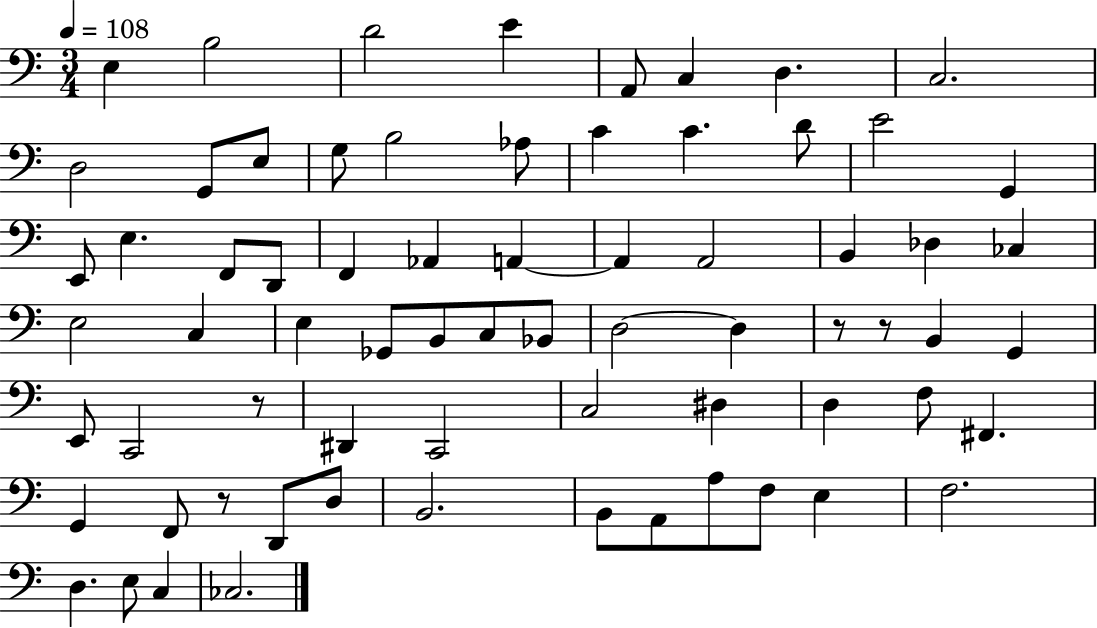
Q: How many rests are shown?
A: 4